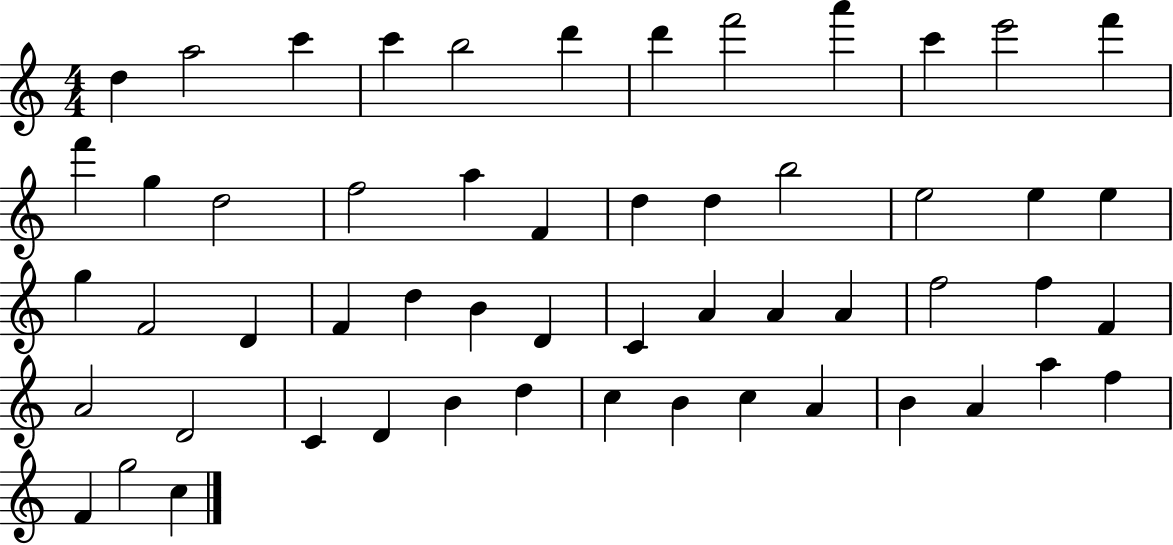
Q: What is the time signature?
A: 4/4